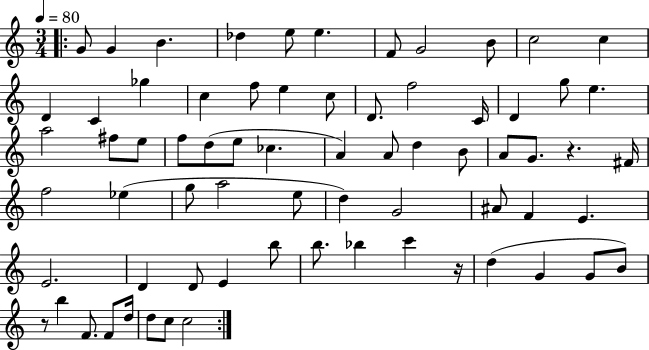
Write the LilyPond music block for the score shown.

{
  \clef treble
  \numericTimeSignature
  \time 3/4
  \key c \major
  \tempo 4 = 80
  \repeat volta 2 { \bar ".|:" g'8 g'4 b'4. | des''4 e''8 e''4. | f'8 g'2 b'8 | c''2 c''4 | \break d'4 c'4 ges''4 | c''4 f''8 e''4 c''8 | d'8. f''2 c'16 | d'4 g''8 e''4. | \break a''2 fis''8 e''8 | f''8 d''8( e''8 ces''4. | a'4) a'8 d''4 b'8 | a'8 g'8. r4. fis'16 | \break f''2 ees''4( | g''8 a''2 e''8 | d''4) g'2 | ais'8 f'4 e'4. | \break e'2. | d'4 d'8 e'4 b''8 | b''8. bes''4 c'''4 r16 | d''4( g'4 g'8 b'8) | \break r8 b''4 f'8. f'8 d''16 | d''8 c''8 c''2 | }
}